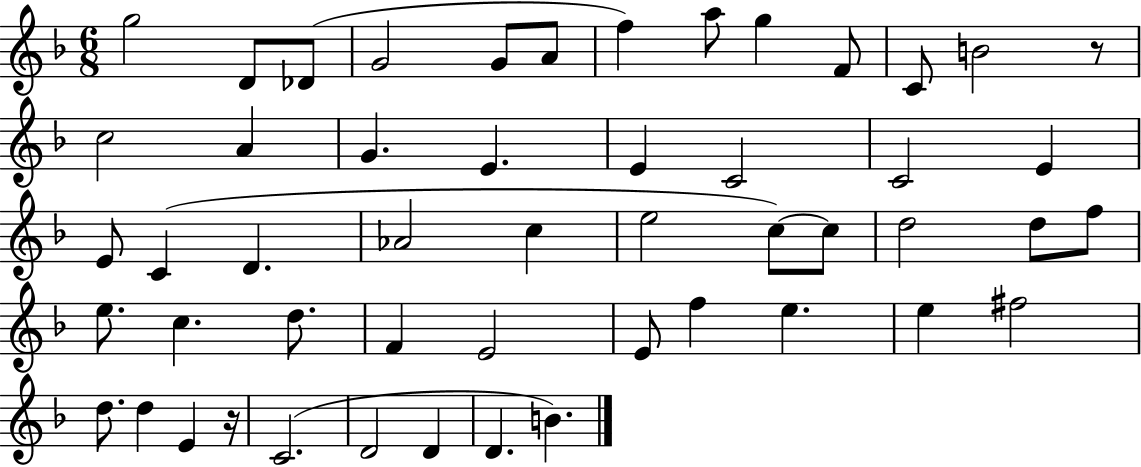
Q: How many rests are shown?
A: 2